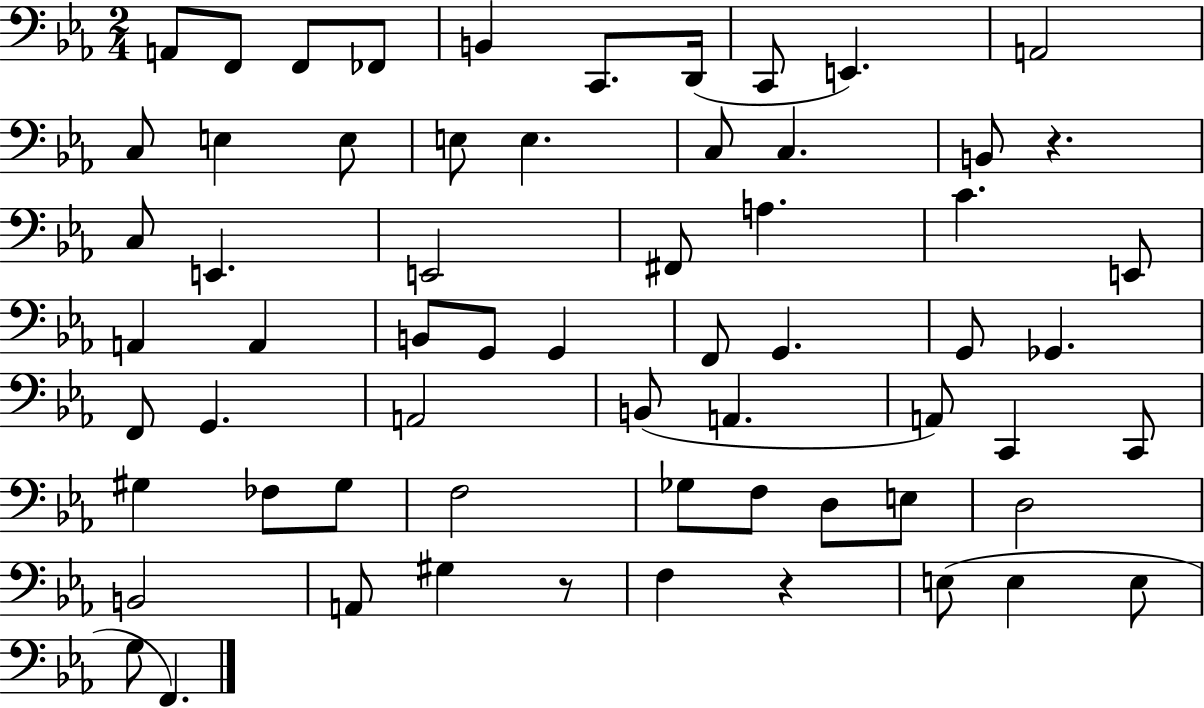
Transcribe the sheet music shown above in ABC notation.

X:1
T:
M:2/4
L:1/8
K:Eb clef=bass
=A,, F,, F,, _F,, | =B,,2 C,,3/2 (D,,/2 | C,, =E,,3) | =A,,4 |
C, =E,2 =E, | =E, =E,3 | C, C,3 | =B,, z3 |
C, =E,,3 | =E,,4 | ^F,, =A,3 | C3 =E,, |
=A,,2 =A,,2 | =B,, G,, G,,2 | F,, G,,3 | G,, _G,,3 |
F,, G,,3 | =A,,4 | (=B,, =A,,3 | =A,,) C,,2 C,, |
^G,2 _F, ^G, | F,4 | _G, F, D, =E, | D,4 |
=B,,4 | =A,, ^G,2 z | F,2 z2 | (=E, =E,2 =E, |
G, F,,3) |]